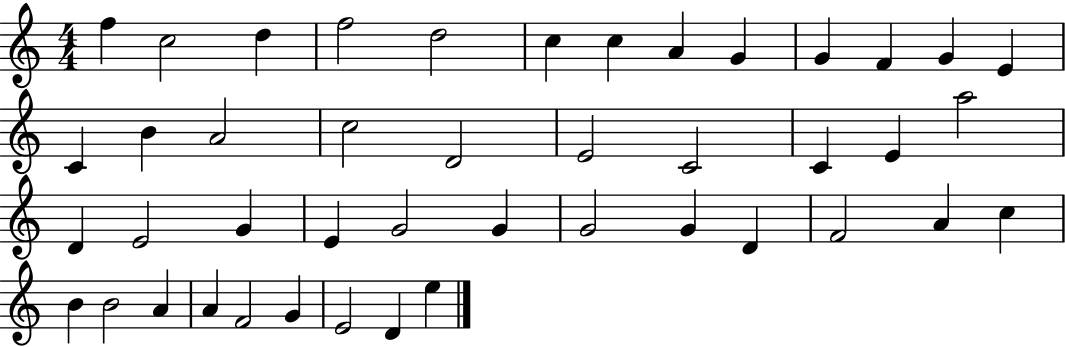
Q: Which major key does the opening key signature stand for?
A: C major